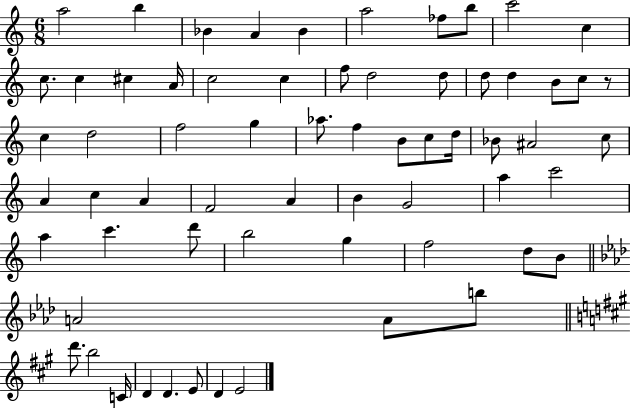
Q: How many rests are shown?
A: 1